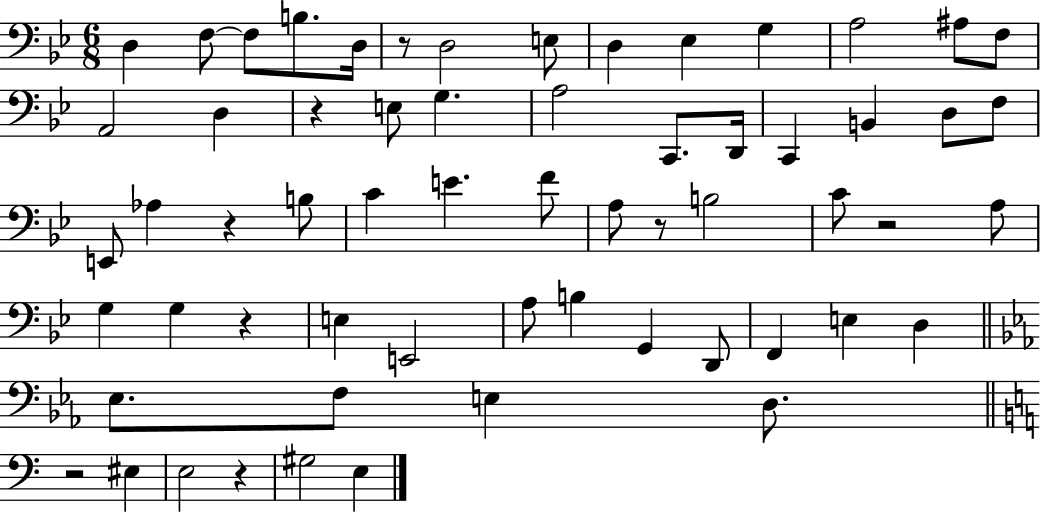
D3/q F3/e F3/e B3/e. D3/s R/e D3/h E3/e D3/q Eb3/q G3/q A3/h A#3/e F3/e A2/h D3/q R/q E3/e G3/q. A3/h C2/e. D2/s C2/q B2/q D3/e F3/e E2/e Ab3/q R/q B3/e C4/q E4/q. F4/e A3/e R/e B3/h C4/e R/h A3/e G3/q G3/q R/q E3/q E2/h A3/e B3/q G2/q D2/e F2/q E3/q D3/q Eb3/e. F3/e E3/q D3/e. R/h E#3/q E3/h R/q G#3/h E3/q